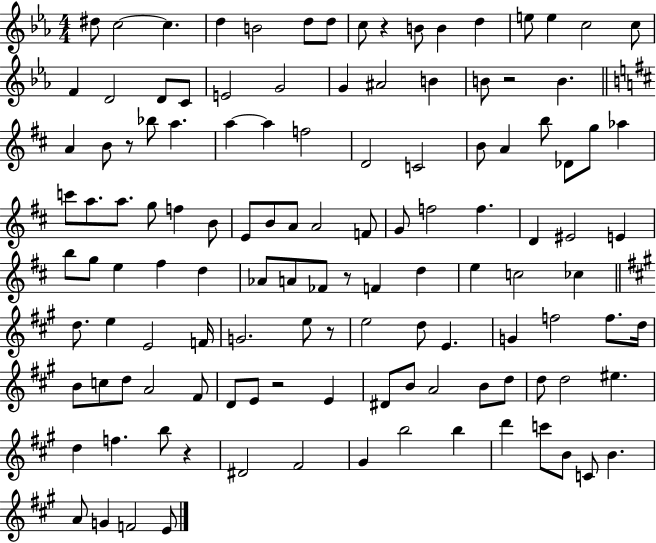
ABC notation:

X:1
T:
M:4/4
L:1/8
K:Eb
^d c4- c3 | d2 =B4 d d | c z2 =B =B2 d2 | =e =e2 c4 c |
F2 D4 D C | =E4 G4 | G2 ^A4 =B2 | =B z4 =B3 ||
K:Bm
A2 B z _b a3 | a2- a2 =f4 | D4 =C4 | B A2 b _D g _a2 |
=c' a3/2 a3/2 g =f2 B | E B A A4 =F | G =f4 =f3 | D2 ^E4 =E2 |
b g e2 f2 d2 | _A =A _F z =F2 d2 | e2 =c4 _c2 ||
K:A
d3/2 e2 E4 =F/2 | =G6 e z | e4 d E3 | =G2 =f4 =f3/2 d/2 |
B =c d A4 F | D E z4 E2 | ^D B A4 B =d | d d4 ^e3 |
d2 =f3 b z2 | ^D4 F4 | G2 b4 b2 | d'2 =c' B =C B3 |
A =G2 =F4 E |]